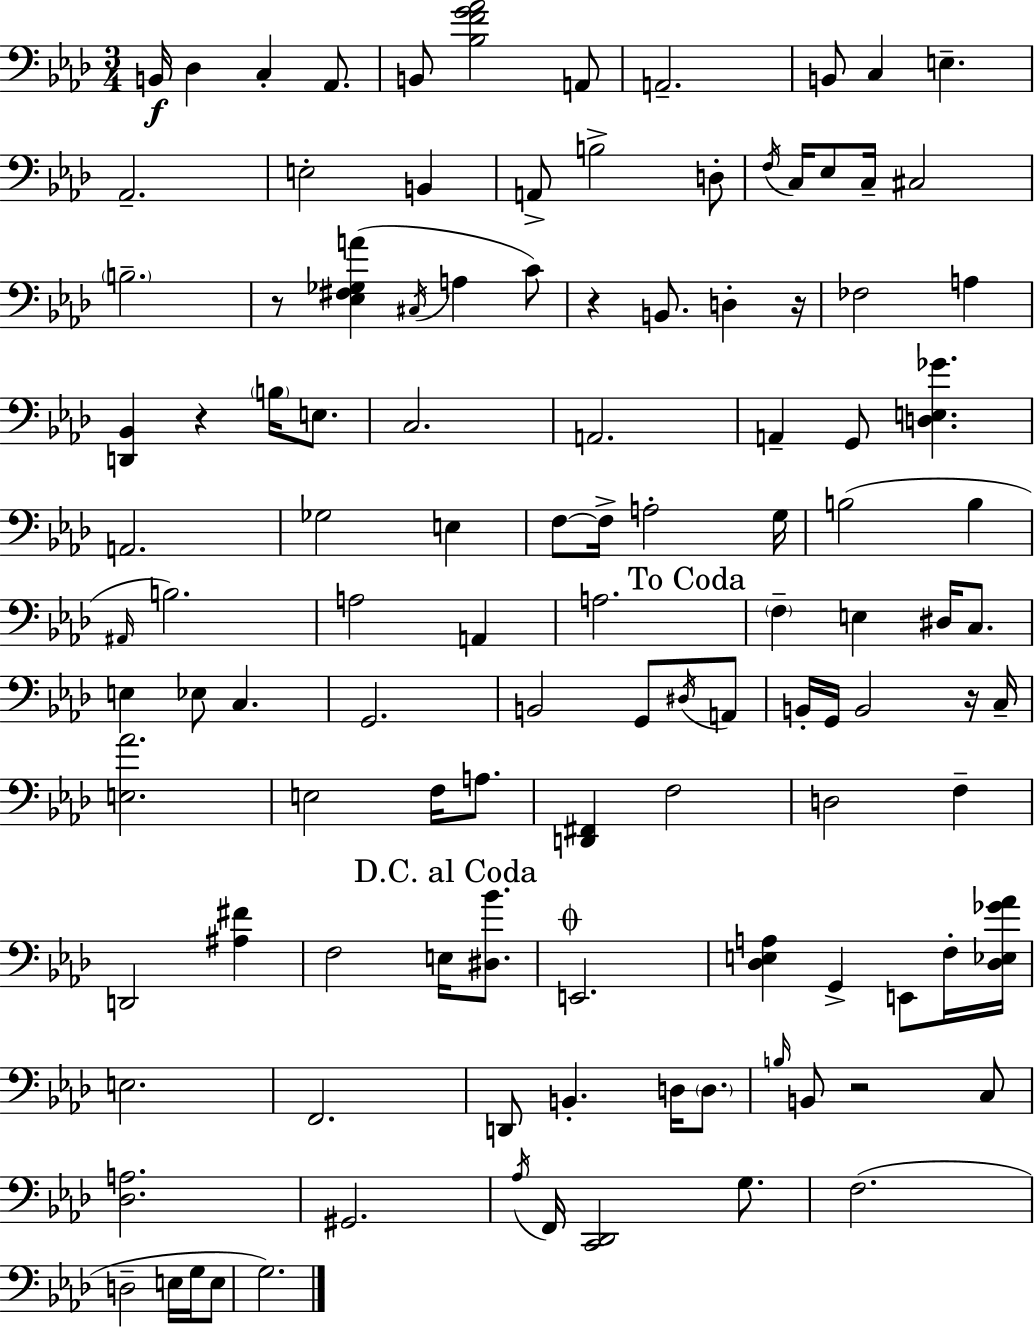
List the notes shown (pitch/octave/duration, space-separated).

B2/s Db3/q C3/q Ab2/e. B2/e [Bb3,F4,G4,Ab4]/h A2/e A2/h. B2/e C3/q E3/q. Ab2/h. E3/h B2/q A2/e B3/h D3/e {F3/s} C3/s Eb3/e C3/s C#3/h B3/h. R/e [Eb3,F#3,Gb3,A4]/q {C#3/s} A3/q C4/e R/q B2/e. D3/q R/s Fb3/h A3/q [D2,Bb2]/q R/q B3/s E3/e. C3/h. A2/h. A2/q G2/e [D3,E3,Gb4]/q. A2/h. Gb3/h E3/q F3/e F3/s A3/h G3/s B3/h B3/q {A#2/s} B3/h. A3/h A2/q A3/h. F3/q E3/q D#3/s C3/e. E3/q Eb3/e C3/q. G2/h. B2/h G2/e {D#3/s} A2/e B2/s G2/s B2/h R/s C3/s [E3,Ab4]/h. E3/h F3/s A3/e. [D2,F#2]/q F3/h D3/h F3/q D2/h [A#3,F#4]/q F3/h E3/s [D#3,Bb4]/e. E2/h. [Db3,E3,A3]/q G2/q E2/e F3/s [Db3,Eb3,Gb4,Ab4]/s E3/h. F2/h. D2/e B2/q. D3/s D3/e. {B3/s} B2/e R/h C3/e [Db3,A3]/h. G#2/h. {Ab3/s} F2/s [C2,Db2]/h G3/e. F3/h. D3/h E3/s G3/s E3/e G3/h.